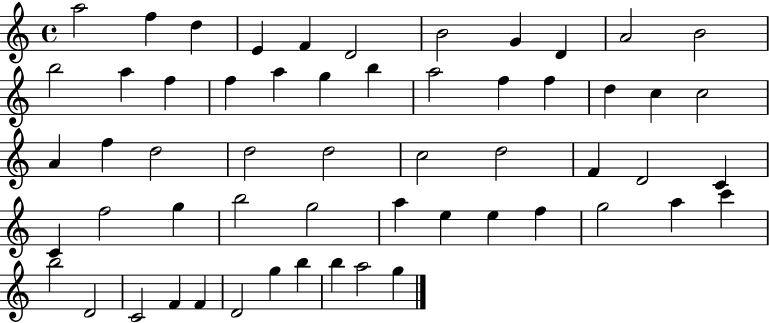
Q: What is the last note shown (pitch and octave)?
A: G5